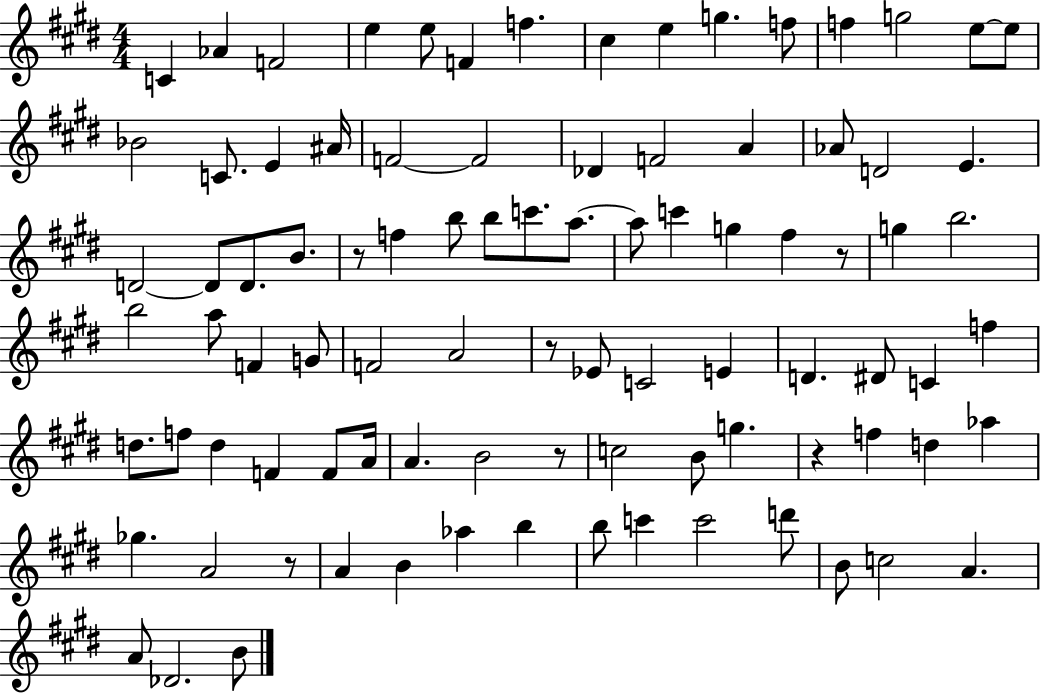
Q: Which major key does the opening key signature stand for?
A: E major